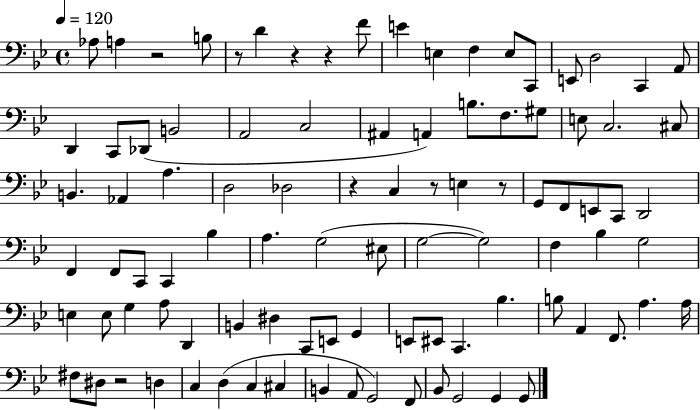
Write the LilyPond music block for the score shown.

{
  \clef bass
  \time 4/4
  \defaultTimeSignature
  \key bes \major
  \tempo 4 = 120
  aes8 a4 r2 b8 | r8 d'4 r4 r4 f'8 | e'4 e4 f4 e8 c,8 | e,8 d2 c,4 a,8 | \break d,4 c,8 des,8( b,2 | a,2 c2 | ais,4 a,4) b8. f8. gis8 | e8 c2. cis8 | \break b,4. aes,4 a4. | d2 des2 | r4 c4 r8 e4 r8 | g,8 f,8 e,8 c,8 d,2 | \break f,4 f,8 c,8 c,4 bes4 | a4. g2( eis8 | g2~ g2) | f4 bes4 g2 | \break e4 e8 g4 a8 d,4 | b,4 dis4 c,8 e,8 g,4 | e,8 eis,8 c,4. bes4. | b8 a,4 f,8. a4. a16 | \break fis8 dis8 r2 d4 | c4 d4( c4 cis4 | b,4 a,8 g,2) f,8 | bes,8 g,2 g,4 g,8 | \break \bar "|."
}